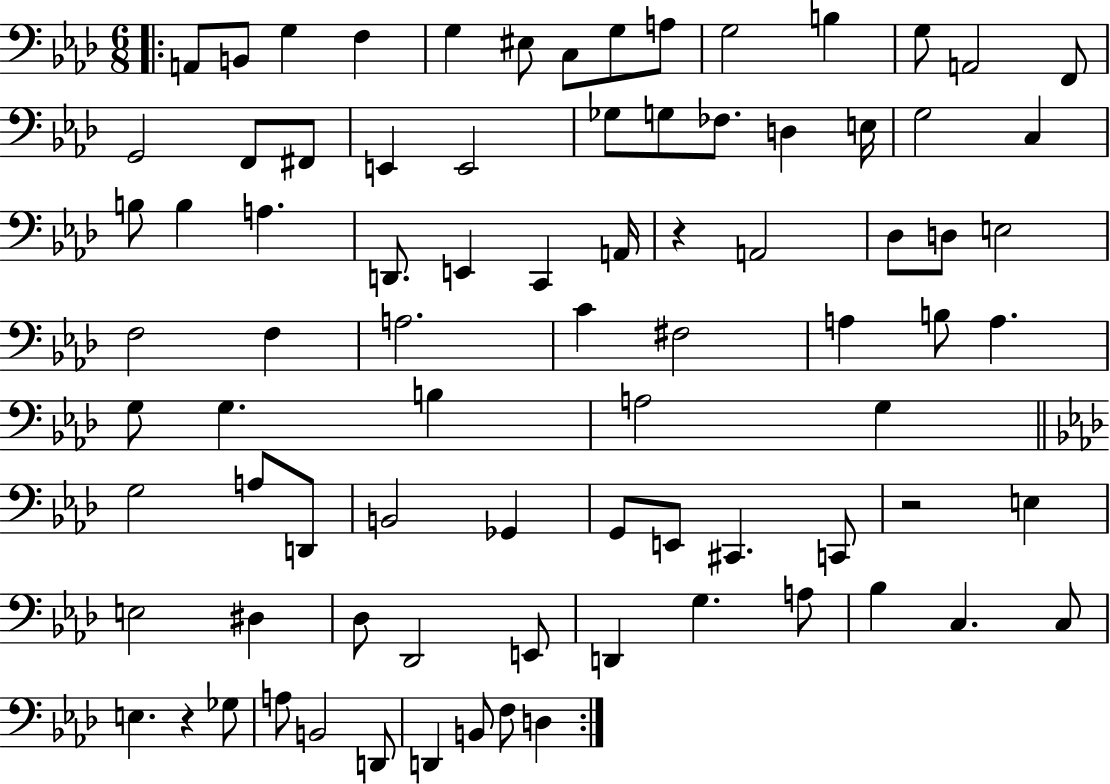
A2/e B2/e G3/q F3/q G3/q E#3/e C3/e G3/e A3/e G3/h B3/q G3/e A2/h F2/e G2/h F2/e F#2/e E2/q E2/h Gb3/e G3/e Fb3/e. D3/q E3/s G3/h C3/q B3/e B3/q A3/q. D2/e. E2/q C2/q A2/s R/q A2/h Db3/e D3/e E3/h F3/h F3/q A3/h. C4/q F#3/h A3/q B3/e A3/q. G3/e G3/q. B3/q A3/h G3/q G3/h A3/e D2/e B2/h Gb2/q G2/e E2/e C#2/q. C2/e R/h E3/q E3/h D#3/q Db3/e Db2/h E2/e D2/q G3/q. A3/e Bb3/q C3/q. C3/e E3/q. R/q Gb3/e A3/e B2/h D2/e D2/q B2/e F3/e D3/q